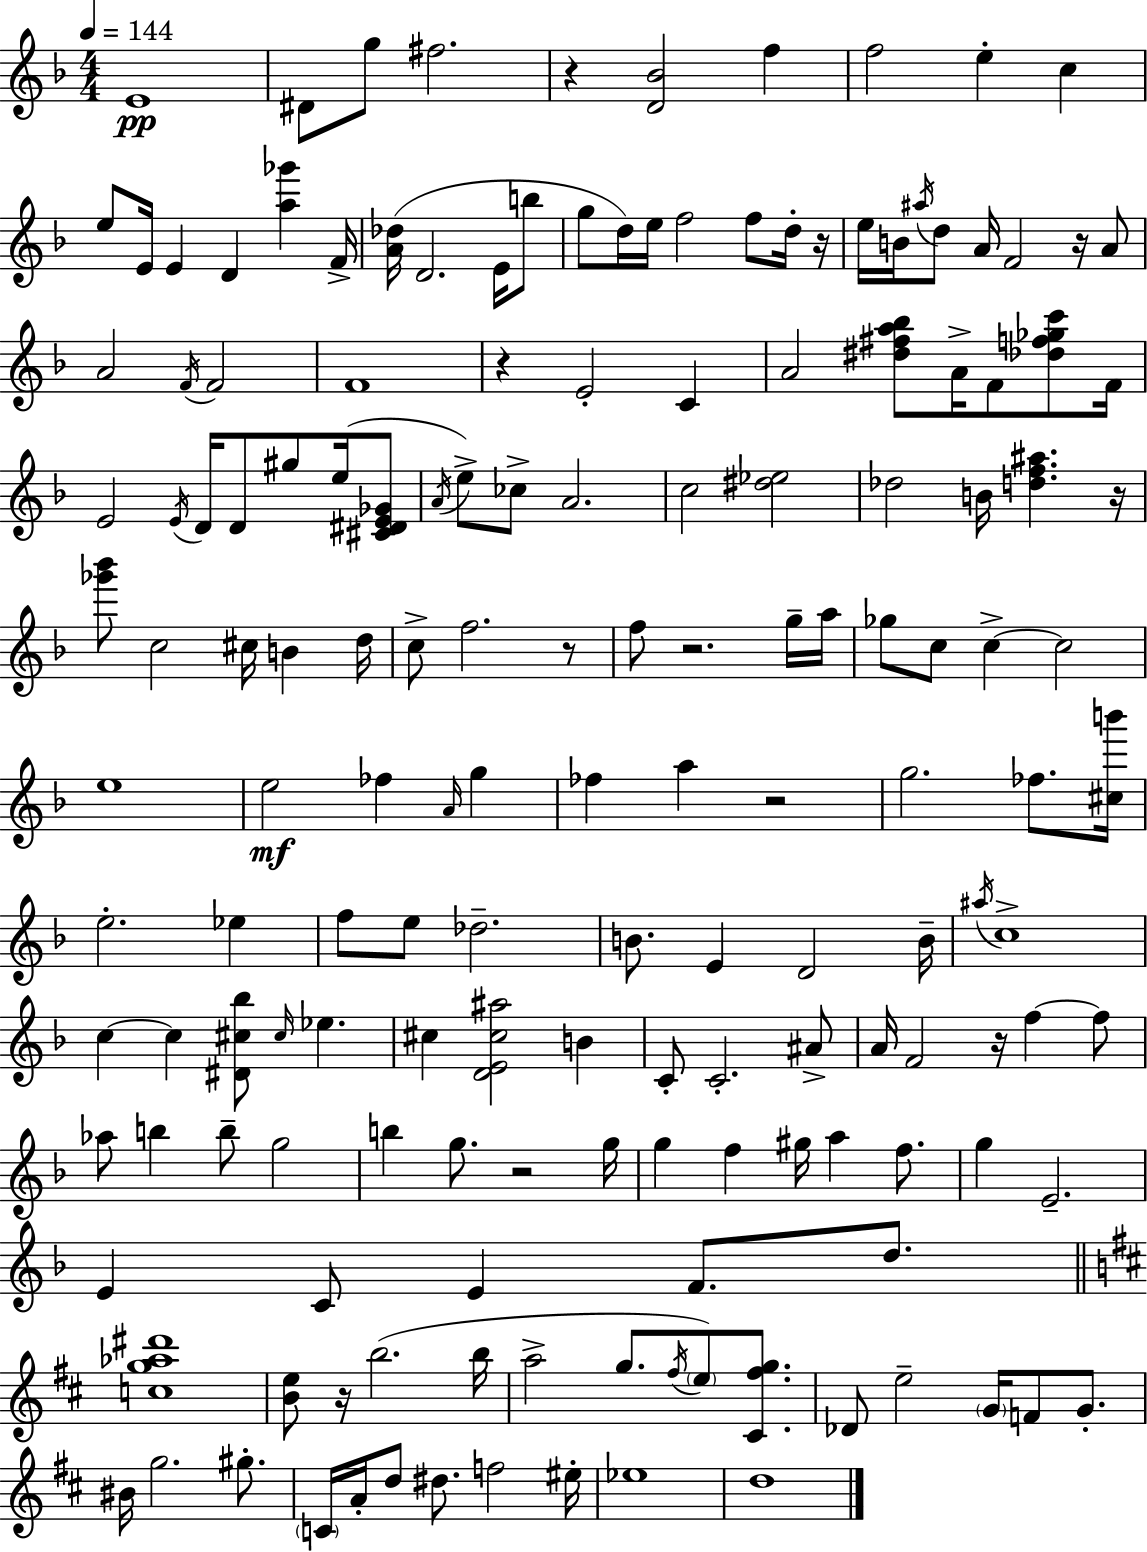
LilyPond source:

{
  \clef treble
  \numericTimeSignature
  \time 4/4
  \key f \major
  \tempo 4 = 144
  e'1\pp | dis'8 g''8 fis''2. | r4 <d' bes'>2 f''4 | f''2 e''4-. c''4 | \break e''8 e'16 e'4 d'4 <a'' ges'''>4 f'16-> | <a' des''>16( d'2. e'16 b''8 | g''8 d''16) e''16 f''2 f''8 d''16-. r16 | e''16 b'16 \acciaccatura { ais''16 } d''8 a'16 f'2 r16 a'8 | \break a'2 \acciaccatura { f'16 } f'2 | f'1 | r4 e'2-. c'4 | a'2 <dis'' fis'' a'' bes''>8 a'16-> f'8 <des'' f'' ges'' c'''>8 f'16 | \break e'2 \acciaccatura { e'16 } d'16 d'8 gis''8 e''16( <cis' dis' e' ges'>8 | \acciaccatura { a'16 }) e''8-> ces''8-> a'2. | c''2 <dis'' ees''>2 | des''2 b'16 <d'' f'' ais''>4. r16 | \break <ges''' bes'''>8 c''2 cis''16 b'4 d''16 | c''8-> f''2. r8 | f''8 r2. g''16-- a''16 | ges''8 c''8 c''4->~ c''2 | \break e''1 | e''2\mf fes''4 \grace { a'16 } g''4 | fes''4 a''4 r2 | g''2. fes''8. <cis'' b'''>16 | \break e''2.-. ees''4 | f''8 e''8 des''2.-- | b'8. e'4 d'2 b'16-- | \acciaccatura { ais''16 } c''1-> | \break c''4~ c''4 <dis' cis'' bes''>8 \grace { cis''16 } ees''4. | cis''4 <d' e' cis'' ais''>2 b'4 | c'8-. c'2.-. ais'8-> | a'16 f'2 r16 f''4~ f''8 | \break aes''8 b''4 b''8-- g''2 | b''4 g''8. r2 g''16 | g''4 f''4 gis''16 a''4 f''8. | g''4 e'2.-- | \break e'4 c'8 e'4 f'8. d''8. | \bar "||" \break \key d \major <c'' g'' aes'' dis'''>1 | <b' e''>8 r16 b''2.( b''16 | a''2-> g''8. \acciaccatura { fis''16 } \parenthesize e''8) <cis' fis'' g''>8. | des'8 e''2-- \parenthesize g'16 f'8 g'8.-. | \break bis'16 g''2. gis''8.-. | \parenthesize c'16 a'16-. d''8 dis''8. f''2 eis''16-. | ees''1 | d''1 | \break \bar "|."
}